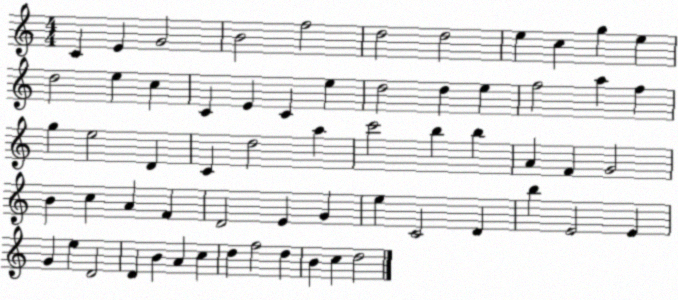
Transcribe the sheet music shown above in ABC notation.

X:1
T:
M:4/4
L:1/8
K:C
C2 E2 G4 | B4 f4 | d4 d4 | e2 c2 g2 e2 |
d4 e2 c2 | C2 E2 C2 e2 | d4 d2 e2 | f4 a2 f2 |
g2 e4 D2 | C2 d4 a2 | c'4 b2 b2 | A2 F2 G4 |
B2 c2 A2 F2 | D4 E2 G2 | e2 C4 D2 | b2 E4 E2 |
G2 e2 D4 | D2 B2 A2 c2 | d2 f4 d2 | B2 c2 d4 |]